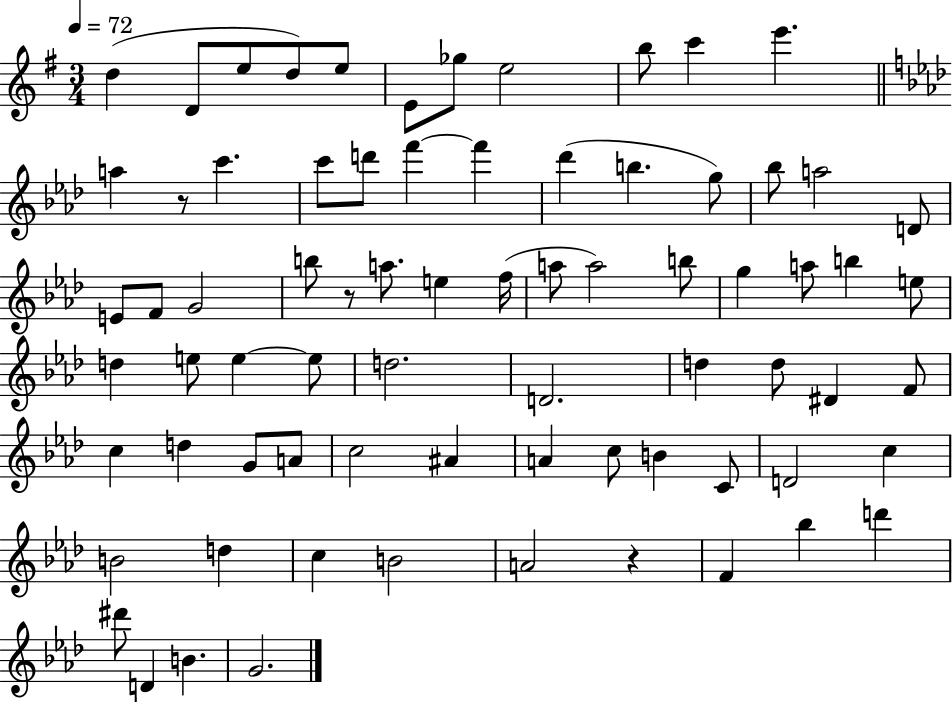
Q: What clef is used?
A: treble